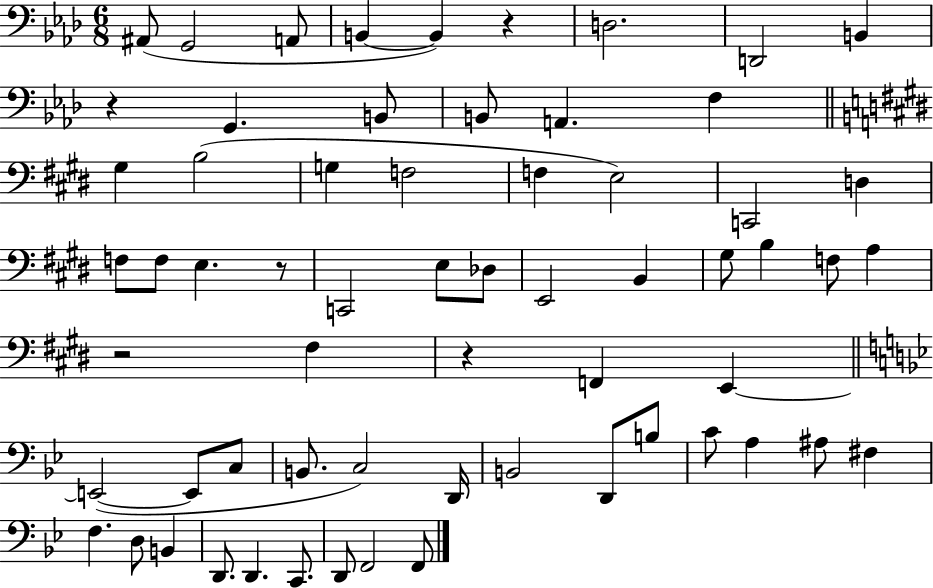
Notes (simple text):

A#2/e G2/h A2/e B2/q B2/q R/q D3/h. D2/h B2/q R/q G2/q. B2/e B2/e A2/q. F3/q G#3/q B3/h G3/q F3/h F3/q E3/h C2/h D3/q F3/e F3/e E3/q. R/e C2/h E3/e Db3/e E2/h B2/q G#3/e B3/q F3/e A3/q R/h F#3/q R/q F2/q E2/q E2/h E2/e C3/e B2/e. C3/h D2/s B2/h D2/e B3/e C4/e A3/q A#3/e F#3/q F3/q. D3/e B2/q D2/e. D2/q. C2/e. D2/e F2/h F2/e